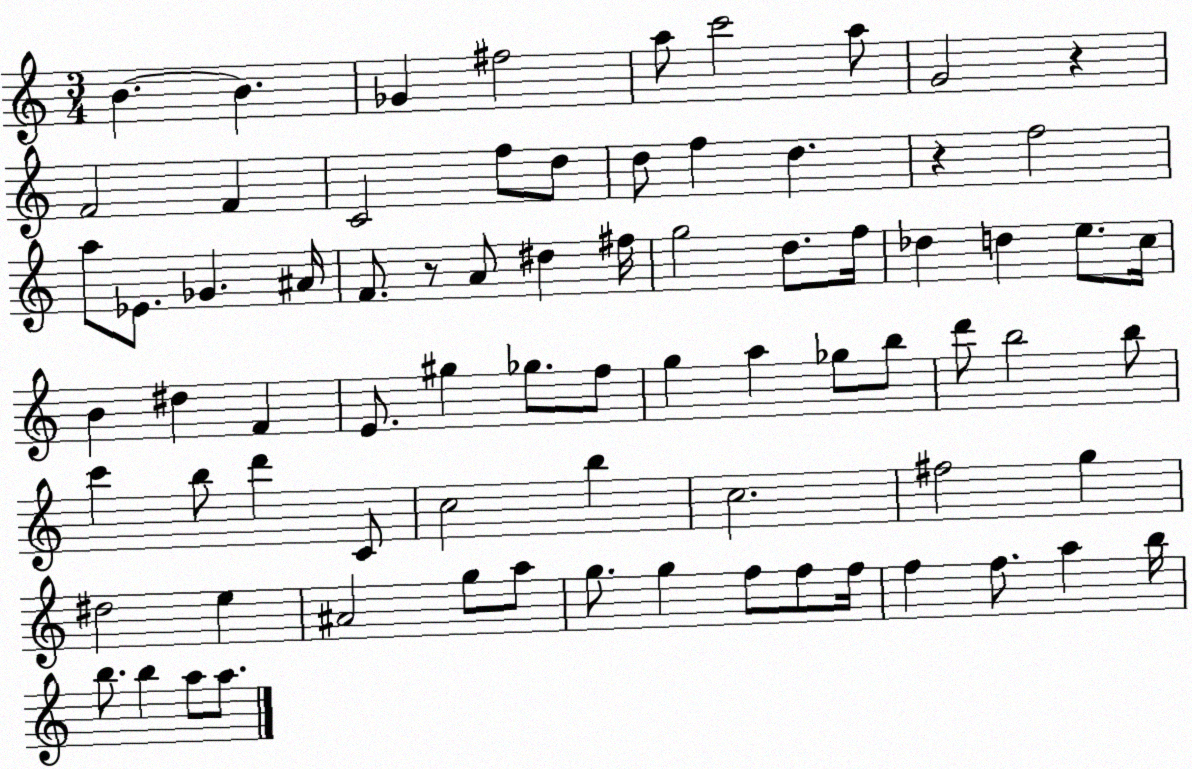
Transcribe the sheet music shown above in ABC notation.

X:1
T:
M:3/4
L:1/8
K:C
B3- B3 | _G2 ^f4 | a c'4 a | G4 z2 |
F4 F2 | C4 f d | d f2 d3 | z2 f4 |
a _E3/2 _G3 ^A/2 | F3/2 z A ^d2 ^f/2 | g4 d3/2 f/2 | _d2 =d2 e3/2 c/2 |
B2 ^d2 F2 | E3/2 ^g2 _g3/2 f | g2 a2 _g b | d' b4 b |
c'2 b d'2 C | c4 b2 | c6 | ^f4 g2 |
^d4 e2 | ^A4 g =a | g3/2 g2 f f f/2 | f2 f3/2 a2 b/2 |
b3/2 b2 a a3/2 |]